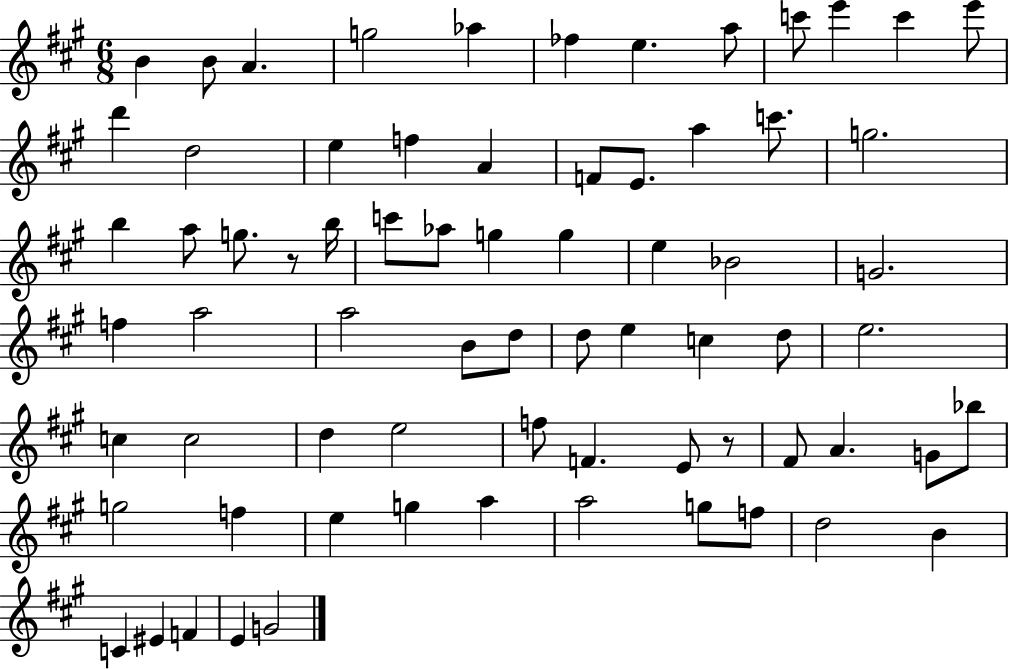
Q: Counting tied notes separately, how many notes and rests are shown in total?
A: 71